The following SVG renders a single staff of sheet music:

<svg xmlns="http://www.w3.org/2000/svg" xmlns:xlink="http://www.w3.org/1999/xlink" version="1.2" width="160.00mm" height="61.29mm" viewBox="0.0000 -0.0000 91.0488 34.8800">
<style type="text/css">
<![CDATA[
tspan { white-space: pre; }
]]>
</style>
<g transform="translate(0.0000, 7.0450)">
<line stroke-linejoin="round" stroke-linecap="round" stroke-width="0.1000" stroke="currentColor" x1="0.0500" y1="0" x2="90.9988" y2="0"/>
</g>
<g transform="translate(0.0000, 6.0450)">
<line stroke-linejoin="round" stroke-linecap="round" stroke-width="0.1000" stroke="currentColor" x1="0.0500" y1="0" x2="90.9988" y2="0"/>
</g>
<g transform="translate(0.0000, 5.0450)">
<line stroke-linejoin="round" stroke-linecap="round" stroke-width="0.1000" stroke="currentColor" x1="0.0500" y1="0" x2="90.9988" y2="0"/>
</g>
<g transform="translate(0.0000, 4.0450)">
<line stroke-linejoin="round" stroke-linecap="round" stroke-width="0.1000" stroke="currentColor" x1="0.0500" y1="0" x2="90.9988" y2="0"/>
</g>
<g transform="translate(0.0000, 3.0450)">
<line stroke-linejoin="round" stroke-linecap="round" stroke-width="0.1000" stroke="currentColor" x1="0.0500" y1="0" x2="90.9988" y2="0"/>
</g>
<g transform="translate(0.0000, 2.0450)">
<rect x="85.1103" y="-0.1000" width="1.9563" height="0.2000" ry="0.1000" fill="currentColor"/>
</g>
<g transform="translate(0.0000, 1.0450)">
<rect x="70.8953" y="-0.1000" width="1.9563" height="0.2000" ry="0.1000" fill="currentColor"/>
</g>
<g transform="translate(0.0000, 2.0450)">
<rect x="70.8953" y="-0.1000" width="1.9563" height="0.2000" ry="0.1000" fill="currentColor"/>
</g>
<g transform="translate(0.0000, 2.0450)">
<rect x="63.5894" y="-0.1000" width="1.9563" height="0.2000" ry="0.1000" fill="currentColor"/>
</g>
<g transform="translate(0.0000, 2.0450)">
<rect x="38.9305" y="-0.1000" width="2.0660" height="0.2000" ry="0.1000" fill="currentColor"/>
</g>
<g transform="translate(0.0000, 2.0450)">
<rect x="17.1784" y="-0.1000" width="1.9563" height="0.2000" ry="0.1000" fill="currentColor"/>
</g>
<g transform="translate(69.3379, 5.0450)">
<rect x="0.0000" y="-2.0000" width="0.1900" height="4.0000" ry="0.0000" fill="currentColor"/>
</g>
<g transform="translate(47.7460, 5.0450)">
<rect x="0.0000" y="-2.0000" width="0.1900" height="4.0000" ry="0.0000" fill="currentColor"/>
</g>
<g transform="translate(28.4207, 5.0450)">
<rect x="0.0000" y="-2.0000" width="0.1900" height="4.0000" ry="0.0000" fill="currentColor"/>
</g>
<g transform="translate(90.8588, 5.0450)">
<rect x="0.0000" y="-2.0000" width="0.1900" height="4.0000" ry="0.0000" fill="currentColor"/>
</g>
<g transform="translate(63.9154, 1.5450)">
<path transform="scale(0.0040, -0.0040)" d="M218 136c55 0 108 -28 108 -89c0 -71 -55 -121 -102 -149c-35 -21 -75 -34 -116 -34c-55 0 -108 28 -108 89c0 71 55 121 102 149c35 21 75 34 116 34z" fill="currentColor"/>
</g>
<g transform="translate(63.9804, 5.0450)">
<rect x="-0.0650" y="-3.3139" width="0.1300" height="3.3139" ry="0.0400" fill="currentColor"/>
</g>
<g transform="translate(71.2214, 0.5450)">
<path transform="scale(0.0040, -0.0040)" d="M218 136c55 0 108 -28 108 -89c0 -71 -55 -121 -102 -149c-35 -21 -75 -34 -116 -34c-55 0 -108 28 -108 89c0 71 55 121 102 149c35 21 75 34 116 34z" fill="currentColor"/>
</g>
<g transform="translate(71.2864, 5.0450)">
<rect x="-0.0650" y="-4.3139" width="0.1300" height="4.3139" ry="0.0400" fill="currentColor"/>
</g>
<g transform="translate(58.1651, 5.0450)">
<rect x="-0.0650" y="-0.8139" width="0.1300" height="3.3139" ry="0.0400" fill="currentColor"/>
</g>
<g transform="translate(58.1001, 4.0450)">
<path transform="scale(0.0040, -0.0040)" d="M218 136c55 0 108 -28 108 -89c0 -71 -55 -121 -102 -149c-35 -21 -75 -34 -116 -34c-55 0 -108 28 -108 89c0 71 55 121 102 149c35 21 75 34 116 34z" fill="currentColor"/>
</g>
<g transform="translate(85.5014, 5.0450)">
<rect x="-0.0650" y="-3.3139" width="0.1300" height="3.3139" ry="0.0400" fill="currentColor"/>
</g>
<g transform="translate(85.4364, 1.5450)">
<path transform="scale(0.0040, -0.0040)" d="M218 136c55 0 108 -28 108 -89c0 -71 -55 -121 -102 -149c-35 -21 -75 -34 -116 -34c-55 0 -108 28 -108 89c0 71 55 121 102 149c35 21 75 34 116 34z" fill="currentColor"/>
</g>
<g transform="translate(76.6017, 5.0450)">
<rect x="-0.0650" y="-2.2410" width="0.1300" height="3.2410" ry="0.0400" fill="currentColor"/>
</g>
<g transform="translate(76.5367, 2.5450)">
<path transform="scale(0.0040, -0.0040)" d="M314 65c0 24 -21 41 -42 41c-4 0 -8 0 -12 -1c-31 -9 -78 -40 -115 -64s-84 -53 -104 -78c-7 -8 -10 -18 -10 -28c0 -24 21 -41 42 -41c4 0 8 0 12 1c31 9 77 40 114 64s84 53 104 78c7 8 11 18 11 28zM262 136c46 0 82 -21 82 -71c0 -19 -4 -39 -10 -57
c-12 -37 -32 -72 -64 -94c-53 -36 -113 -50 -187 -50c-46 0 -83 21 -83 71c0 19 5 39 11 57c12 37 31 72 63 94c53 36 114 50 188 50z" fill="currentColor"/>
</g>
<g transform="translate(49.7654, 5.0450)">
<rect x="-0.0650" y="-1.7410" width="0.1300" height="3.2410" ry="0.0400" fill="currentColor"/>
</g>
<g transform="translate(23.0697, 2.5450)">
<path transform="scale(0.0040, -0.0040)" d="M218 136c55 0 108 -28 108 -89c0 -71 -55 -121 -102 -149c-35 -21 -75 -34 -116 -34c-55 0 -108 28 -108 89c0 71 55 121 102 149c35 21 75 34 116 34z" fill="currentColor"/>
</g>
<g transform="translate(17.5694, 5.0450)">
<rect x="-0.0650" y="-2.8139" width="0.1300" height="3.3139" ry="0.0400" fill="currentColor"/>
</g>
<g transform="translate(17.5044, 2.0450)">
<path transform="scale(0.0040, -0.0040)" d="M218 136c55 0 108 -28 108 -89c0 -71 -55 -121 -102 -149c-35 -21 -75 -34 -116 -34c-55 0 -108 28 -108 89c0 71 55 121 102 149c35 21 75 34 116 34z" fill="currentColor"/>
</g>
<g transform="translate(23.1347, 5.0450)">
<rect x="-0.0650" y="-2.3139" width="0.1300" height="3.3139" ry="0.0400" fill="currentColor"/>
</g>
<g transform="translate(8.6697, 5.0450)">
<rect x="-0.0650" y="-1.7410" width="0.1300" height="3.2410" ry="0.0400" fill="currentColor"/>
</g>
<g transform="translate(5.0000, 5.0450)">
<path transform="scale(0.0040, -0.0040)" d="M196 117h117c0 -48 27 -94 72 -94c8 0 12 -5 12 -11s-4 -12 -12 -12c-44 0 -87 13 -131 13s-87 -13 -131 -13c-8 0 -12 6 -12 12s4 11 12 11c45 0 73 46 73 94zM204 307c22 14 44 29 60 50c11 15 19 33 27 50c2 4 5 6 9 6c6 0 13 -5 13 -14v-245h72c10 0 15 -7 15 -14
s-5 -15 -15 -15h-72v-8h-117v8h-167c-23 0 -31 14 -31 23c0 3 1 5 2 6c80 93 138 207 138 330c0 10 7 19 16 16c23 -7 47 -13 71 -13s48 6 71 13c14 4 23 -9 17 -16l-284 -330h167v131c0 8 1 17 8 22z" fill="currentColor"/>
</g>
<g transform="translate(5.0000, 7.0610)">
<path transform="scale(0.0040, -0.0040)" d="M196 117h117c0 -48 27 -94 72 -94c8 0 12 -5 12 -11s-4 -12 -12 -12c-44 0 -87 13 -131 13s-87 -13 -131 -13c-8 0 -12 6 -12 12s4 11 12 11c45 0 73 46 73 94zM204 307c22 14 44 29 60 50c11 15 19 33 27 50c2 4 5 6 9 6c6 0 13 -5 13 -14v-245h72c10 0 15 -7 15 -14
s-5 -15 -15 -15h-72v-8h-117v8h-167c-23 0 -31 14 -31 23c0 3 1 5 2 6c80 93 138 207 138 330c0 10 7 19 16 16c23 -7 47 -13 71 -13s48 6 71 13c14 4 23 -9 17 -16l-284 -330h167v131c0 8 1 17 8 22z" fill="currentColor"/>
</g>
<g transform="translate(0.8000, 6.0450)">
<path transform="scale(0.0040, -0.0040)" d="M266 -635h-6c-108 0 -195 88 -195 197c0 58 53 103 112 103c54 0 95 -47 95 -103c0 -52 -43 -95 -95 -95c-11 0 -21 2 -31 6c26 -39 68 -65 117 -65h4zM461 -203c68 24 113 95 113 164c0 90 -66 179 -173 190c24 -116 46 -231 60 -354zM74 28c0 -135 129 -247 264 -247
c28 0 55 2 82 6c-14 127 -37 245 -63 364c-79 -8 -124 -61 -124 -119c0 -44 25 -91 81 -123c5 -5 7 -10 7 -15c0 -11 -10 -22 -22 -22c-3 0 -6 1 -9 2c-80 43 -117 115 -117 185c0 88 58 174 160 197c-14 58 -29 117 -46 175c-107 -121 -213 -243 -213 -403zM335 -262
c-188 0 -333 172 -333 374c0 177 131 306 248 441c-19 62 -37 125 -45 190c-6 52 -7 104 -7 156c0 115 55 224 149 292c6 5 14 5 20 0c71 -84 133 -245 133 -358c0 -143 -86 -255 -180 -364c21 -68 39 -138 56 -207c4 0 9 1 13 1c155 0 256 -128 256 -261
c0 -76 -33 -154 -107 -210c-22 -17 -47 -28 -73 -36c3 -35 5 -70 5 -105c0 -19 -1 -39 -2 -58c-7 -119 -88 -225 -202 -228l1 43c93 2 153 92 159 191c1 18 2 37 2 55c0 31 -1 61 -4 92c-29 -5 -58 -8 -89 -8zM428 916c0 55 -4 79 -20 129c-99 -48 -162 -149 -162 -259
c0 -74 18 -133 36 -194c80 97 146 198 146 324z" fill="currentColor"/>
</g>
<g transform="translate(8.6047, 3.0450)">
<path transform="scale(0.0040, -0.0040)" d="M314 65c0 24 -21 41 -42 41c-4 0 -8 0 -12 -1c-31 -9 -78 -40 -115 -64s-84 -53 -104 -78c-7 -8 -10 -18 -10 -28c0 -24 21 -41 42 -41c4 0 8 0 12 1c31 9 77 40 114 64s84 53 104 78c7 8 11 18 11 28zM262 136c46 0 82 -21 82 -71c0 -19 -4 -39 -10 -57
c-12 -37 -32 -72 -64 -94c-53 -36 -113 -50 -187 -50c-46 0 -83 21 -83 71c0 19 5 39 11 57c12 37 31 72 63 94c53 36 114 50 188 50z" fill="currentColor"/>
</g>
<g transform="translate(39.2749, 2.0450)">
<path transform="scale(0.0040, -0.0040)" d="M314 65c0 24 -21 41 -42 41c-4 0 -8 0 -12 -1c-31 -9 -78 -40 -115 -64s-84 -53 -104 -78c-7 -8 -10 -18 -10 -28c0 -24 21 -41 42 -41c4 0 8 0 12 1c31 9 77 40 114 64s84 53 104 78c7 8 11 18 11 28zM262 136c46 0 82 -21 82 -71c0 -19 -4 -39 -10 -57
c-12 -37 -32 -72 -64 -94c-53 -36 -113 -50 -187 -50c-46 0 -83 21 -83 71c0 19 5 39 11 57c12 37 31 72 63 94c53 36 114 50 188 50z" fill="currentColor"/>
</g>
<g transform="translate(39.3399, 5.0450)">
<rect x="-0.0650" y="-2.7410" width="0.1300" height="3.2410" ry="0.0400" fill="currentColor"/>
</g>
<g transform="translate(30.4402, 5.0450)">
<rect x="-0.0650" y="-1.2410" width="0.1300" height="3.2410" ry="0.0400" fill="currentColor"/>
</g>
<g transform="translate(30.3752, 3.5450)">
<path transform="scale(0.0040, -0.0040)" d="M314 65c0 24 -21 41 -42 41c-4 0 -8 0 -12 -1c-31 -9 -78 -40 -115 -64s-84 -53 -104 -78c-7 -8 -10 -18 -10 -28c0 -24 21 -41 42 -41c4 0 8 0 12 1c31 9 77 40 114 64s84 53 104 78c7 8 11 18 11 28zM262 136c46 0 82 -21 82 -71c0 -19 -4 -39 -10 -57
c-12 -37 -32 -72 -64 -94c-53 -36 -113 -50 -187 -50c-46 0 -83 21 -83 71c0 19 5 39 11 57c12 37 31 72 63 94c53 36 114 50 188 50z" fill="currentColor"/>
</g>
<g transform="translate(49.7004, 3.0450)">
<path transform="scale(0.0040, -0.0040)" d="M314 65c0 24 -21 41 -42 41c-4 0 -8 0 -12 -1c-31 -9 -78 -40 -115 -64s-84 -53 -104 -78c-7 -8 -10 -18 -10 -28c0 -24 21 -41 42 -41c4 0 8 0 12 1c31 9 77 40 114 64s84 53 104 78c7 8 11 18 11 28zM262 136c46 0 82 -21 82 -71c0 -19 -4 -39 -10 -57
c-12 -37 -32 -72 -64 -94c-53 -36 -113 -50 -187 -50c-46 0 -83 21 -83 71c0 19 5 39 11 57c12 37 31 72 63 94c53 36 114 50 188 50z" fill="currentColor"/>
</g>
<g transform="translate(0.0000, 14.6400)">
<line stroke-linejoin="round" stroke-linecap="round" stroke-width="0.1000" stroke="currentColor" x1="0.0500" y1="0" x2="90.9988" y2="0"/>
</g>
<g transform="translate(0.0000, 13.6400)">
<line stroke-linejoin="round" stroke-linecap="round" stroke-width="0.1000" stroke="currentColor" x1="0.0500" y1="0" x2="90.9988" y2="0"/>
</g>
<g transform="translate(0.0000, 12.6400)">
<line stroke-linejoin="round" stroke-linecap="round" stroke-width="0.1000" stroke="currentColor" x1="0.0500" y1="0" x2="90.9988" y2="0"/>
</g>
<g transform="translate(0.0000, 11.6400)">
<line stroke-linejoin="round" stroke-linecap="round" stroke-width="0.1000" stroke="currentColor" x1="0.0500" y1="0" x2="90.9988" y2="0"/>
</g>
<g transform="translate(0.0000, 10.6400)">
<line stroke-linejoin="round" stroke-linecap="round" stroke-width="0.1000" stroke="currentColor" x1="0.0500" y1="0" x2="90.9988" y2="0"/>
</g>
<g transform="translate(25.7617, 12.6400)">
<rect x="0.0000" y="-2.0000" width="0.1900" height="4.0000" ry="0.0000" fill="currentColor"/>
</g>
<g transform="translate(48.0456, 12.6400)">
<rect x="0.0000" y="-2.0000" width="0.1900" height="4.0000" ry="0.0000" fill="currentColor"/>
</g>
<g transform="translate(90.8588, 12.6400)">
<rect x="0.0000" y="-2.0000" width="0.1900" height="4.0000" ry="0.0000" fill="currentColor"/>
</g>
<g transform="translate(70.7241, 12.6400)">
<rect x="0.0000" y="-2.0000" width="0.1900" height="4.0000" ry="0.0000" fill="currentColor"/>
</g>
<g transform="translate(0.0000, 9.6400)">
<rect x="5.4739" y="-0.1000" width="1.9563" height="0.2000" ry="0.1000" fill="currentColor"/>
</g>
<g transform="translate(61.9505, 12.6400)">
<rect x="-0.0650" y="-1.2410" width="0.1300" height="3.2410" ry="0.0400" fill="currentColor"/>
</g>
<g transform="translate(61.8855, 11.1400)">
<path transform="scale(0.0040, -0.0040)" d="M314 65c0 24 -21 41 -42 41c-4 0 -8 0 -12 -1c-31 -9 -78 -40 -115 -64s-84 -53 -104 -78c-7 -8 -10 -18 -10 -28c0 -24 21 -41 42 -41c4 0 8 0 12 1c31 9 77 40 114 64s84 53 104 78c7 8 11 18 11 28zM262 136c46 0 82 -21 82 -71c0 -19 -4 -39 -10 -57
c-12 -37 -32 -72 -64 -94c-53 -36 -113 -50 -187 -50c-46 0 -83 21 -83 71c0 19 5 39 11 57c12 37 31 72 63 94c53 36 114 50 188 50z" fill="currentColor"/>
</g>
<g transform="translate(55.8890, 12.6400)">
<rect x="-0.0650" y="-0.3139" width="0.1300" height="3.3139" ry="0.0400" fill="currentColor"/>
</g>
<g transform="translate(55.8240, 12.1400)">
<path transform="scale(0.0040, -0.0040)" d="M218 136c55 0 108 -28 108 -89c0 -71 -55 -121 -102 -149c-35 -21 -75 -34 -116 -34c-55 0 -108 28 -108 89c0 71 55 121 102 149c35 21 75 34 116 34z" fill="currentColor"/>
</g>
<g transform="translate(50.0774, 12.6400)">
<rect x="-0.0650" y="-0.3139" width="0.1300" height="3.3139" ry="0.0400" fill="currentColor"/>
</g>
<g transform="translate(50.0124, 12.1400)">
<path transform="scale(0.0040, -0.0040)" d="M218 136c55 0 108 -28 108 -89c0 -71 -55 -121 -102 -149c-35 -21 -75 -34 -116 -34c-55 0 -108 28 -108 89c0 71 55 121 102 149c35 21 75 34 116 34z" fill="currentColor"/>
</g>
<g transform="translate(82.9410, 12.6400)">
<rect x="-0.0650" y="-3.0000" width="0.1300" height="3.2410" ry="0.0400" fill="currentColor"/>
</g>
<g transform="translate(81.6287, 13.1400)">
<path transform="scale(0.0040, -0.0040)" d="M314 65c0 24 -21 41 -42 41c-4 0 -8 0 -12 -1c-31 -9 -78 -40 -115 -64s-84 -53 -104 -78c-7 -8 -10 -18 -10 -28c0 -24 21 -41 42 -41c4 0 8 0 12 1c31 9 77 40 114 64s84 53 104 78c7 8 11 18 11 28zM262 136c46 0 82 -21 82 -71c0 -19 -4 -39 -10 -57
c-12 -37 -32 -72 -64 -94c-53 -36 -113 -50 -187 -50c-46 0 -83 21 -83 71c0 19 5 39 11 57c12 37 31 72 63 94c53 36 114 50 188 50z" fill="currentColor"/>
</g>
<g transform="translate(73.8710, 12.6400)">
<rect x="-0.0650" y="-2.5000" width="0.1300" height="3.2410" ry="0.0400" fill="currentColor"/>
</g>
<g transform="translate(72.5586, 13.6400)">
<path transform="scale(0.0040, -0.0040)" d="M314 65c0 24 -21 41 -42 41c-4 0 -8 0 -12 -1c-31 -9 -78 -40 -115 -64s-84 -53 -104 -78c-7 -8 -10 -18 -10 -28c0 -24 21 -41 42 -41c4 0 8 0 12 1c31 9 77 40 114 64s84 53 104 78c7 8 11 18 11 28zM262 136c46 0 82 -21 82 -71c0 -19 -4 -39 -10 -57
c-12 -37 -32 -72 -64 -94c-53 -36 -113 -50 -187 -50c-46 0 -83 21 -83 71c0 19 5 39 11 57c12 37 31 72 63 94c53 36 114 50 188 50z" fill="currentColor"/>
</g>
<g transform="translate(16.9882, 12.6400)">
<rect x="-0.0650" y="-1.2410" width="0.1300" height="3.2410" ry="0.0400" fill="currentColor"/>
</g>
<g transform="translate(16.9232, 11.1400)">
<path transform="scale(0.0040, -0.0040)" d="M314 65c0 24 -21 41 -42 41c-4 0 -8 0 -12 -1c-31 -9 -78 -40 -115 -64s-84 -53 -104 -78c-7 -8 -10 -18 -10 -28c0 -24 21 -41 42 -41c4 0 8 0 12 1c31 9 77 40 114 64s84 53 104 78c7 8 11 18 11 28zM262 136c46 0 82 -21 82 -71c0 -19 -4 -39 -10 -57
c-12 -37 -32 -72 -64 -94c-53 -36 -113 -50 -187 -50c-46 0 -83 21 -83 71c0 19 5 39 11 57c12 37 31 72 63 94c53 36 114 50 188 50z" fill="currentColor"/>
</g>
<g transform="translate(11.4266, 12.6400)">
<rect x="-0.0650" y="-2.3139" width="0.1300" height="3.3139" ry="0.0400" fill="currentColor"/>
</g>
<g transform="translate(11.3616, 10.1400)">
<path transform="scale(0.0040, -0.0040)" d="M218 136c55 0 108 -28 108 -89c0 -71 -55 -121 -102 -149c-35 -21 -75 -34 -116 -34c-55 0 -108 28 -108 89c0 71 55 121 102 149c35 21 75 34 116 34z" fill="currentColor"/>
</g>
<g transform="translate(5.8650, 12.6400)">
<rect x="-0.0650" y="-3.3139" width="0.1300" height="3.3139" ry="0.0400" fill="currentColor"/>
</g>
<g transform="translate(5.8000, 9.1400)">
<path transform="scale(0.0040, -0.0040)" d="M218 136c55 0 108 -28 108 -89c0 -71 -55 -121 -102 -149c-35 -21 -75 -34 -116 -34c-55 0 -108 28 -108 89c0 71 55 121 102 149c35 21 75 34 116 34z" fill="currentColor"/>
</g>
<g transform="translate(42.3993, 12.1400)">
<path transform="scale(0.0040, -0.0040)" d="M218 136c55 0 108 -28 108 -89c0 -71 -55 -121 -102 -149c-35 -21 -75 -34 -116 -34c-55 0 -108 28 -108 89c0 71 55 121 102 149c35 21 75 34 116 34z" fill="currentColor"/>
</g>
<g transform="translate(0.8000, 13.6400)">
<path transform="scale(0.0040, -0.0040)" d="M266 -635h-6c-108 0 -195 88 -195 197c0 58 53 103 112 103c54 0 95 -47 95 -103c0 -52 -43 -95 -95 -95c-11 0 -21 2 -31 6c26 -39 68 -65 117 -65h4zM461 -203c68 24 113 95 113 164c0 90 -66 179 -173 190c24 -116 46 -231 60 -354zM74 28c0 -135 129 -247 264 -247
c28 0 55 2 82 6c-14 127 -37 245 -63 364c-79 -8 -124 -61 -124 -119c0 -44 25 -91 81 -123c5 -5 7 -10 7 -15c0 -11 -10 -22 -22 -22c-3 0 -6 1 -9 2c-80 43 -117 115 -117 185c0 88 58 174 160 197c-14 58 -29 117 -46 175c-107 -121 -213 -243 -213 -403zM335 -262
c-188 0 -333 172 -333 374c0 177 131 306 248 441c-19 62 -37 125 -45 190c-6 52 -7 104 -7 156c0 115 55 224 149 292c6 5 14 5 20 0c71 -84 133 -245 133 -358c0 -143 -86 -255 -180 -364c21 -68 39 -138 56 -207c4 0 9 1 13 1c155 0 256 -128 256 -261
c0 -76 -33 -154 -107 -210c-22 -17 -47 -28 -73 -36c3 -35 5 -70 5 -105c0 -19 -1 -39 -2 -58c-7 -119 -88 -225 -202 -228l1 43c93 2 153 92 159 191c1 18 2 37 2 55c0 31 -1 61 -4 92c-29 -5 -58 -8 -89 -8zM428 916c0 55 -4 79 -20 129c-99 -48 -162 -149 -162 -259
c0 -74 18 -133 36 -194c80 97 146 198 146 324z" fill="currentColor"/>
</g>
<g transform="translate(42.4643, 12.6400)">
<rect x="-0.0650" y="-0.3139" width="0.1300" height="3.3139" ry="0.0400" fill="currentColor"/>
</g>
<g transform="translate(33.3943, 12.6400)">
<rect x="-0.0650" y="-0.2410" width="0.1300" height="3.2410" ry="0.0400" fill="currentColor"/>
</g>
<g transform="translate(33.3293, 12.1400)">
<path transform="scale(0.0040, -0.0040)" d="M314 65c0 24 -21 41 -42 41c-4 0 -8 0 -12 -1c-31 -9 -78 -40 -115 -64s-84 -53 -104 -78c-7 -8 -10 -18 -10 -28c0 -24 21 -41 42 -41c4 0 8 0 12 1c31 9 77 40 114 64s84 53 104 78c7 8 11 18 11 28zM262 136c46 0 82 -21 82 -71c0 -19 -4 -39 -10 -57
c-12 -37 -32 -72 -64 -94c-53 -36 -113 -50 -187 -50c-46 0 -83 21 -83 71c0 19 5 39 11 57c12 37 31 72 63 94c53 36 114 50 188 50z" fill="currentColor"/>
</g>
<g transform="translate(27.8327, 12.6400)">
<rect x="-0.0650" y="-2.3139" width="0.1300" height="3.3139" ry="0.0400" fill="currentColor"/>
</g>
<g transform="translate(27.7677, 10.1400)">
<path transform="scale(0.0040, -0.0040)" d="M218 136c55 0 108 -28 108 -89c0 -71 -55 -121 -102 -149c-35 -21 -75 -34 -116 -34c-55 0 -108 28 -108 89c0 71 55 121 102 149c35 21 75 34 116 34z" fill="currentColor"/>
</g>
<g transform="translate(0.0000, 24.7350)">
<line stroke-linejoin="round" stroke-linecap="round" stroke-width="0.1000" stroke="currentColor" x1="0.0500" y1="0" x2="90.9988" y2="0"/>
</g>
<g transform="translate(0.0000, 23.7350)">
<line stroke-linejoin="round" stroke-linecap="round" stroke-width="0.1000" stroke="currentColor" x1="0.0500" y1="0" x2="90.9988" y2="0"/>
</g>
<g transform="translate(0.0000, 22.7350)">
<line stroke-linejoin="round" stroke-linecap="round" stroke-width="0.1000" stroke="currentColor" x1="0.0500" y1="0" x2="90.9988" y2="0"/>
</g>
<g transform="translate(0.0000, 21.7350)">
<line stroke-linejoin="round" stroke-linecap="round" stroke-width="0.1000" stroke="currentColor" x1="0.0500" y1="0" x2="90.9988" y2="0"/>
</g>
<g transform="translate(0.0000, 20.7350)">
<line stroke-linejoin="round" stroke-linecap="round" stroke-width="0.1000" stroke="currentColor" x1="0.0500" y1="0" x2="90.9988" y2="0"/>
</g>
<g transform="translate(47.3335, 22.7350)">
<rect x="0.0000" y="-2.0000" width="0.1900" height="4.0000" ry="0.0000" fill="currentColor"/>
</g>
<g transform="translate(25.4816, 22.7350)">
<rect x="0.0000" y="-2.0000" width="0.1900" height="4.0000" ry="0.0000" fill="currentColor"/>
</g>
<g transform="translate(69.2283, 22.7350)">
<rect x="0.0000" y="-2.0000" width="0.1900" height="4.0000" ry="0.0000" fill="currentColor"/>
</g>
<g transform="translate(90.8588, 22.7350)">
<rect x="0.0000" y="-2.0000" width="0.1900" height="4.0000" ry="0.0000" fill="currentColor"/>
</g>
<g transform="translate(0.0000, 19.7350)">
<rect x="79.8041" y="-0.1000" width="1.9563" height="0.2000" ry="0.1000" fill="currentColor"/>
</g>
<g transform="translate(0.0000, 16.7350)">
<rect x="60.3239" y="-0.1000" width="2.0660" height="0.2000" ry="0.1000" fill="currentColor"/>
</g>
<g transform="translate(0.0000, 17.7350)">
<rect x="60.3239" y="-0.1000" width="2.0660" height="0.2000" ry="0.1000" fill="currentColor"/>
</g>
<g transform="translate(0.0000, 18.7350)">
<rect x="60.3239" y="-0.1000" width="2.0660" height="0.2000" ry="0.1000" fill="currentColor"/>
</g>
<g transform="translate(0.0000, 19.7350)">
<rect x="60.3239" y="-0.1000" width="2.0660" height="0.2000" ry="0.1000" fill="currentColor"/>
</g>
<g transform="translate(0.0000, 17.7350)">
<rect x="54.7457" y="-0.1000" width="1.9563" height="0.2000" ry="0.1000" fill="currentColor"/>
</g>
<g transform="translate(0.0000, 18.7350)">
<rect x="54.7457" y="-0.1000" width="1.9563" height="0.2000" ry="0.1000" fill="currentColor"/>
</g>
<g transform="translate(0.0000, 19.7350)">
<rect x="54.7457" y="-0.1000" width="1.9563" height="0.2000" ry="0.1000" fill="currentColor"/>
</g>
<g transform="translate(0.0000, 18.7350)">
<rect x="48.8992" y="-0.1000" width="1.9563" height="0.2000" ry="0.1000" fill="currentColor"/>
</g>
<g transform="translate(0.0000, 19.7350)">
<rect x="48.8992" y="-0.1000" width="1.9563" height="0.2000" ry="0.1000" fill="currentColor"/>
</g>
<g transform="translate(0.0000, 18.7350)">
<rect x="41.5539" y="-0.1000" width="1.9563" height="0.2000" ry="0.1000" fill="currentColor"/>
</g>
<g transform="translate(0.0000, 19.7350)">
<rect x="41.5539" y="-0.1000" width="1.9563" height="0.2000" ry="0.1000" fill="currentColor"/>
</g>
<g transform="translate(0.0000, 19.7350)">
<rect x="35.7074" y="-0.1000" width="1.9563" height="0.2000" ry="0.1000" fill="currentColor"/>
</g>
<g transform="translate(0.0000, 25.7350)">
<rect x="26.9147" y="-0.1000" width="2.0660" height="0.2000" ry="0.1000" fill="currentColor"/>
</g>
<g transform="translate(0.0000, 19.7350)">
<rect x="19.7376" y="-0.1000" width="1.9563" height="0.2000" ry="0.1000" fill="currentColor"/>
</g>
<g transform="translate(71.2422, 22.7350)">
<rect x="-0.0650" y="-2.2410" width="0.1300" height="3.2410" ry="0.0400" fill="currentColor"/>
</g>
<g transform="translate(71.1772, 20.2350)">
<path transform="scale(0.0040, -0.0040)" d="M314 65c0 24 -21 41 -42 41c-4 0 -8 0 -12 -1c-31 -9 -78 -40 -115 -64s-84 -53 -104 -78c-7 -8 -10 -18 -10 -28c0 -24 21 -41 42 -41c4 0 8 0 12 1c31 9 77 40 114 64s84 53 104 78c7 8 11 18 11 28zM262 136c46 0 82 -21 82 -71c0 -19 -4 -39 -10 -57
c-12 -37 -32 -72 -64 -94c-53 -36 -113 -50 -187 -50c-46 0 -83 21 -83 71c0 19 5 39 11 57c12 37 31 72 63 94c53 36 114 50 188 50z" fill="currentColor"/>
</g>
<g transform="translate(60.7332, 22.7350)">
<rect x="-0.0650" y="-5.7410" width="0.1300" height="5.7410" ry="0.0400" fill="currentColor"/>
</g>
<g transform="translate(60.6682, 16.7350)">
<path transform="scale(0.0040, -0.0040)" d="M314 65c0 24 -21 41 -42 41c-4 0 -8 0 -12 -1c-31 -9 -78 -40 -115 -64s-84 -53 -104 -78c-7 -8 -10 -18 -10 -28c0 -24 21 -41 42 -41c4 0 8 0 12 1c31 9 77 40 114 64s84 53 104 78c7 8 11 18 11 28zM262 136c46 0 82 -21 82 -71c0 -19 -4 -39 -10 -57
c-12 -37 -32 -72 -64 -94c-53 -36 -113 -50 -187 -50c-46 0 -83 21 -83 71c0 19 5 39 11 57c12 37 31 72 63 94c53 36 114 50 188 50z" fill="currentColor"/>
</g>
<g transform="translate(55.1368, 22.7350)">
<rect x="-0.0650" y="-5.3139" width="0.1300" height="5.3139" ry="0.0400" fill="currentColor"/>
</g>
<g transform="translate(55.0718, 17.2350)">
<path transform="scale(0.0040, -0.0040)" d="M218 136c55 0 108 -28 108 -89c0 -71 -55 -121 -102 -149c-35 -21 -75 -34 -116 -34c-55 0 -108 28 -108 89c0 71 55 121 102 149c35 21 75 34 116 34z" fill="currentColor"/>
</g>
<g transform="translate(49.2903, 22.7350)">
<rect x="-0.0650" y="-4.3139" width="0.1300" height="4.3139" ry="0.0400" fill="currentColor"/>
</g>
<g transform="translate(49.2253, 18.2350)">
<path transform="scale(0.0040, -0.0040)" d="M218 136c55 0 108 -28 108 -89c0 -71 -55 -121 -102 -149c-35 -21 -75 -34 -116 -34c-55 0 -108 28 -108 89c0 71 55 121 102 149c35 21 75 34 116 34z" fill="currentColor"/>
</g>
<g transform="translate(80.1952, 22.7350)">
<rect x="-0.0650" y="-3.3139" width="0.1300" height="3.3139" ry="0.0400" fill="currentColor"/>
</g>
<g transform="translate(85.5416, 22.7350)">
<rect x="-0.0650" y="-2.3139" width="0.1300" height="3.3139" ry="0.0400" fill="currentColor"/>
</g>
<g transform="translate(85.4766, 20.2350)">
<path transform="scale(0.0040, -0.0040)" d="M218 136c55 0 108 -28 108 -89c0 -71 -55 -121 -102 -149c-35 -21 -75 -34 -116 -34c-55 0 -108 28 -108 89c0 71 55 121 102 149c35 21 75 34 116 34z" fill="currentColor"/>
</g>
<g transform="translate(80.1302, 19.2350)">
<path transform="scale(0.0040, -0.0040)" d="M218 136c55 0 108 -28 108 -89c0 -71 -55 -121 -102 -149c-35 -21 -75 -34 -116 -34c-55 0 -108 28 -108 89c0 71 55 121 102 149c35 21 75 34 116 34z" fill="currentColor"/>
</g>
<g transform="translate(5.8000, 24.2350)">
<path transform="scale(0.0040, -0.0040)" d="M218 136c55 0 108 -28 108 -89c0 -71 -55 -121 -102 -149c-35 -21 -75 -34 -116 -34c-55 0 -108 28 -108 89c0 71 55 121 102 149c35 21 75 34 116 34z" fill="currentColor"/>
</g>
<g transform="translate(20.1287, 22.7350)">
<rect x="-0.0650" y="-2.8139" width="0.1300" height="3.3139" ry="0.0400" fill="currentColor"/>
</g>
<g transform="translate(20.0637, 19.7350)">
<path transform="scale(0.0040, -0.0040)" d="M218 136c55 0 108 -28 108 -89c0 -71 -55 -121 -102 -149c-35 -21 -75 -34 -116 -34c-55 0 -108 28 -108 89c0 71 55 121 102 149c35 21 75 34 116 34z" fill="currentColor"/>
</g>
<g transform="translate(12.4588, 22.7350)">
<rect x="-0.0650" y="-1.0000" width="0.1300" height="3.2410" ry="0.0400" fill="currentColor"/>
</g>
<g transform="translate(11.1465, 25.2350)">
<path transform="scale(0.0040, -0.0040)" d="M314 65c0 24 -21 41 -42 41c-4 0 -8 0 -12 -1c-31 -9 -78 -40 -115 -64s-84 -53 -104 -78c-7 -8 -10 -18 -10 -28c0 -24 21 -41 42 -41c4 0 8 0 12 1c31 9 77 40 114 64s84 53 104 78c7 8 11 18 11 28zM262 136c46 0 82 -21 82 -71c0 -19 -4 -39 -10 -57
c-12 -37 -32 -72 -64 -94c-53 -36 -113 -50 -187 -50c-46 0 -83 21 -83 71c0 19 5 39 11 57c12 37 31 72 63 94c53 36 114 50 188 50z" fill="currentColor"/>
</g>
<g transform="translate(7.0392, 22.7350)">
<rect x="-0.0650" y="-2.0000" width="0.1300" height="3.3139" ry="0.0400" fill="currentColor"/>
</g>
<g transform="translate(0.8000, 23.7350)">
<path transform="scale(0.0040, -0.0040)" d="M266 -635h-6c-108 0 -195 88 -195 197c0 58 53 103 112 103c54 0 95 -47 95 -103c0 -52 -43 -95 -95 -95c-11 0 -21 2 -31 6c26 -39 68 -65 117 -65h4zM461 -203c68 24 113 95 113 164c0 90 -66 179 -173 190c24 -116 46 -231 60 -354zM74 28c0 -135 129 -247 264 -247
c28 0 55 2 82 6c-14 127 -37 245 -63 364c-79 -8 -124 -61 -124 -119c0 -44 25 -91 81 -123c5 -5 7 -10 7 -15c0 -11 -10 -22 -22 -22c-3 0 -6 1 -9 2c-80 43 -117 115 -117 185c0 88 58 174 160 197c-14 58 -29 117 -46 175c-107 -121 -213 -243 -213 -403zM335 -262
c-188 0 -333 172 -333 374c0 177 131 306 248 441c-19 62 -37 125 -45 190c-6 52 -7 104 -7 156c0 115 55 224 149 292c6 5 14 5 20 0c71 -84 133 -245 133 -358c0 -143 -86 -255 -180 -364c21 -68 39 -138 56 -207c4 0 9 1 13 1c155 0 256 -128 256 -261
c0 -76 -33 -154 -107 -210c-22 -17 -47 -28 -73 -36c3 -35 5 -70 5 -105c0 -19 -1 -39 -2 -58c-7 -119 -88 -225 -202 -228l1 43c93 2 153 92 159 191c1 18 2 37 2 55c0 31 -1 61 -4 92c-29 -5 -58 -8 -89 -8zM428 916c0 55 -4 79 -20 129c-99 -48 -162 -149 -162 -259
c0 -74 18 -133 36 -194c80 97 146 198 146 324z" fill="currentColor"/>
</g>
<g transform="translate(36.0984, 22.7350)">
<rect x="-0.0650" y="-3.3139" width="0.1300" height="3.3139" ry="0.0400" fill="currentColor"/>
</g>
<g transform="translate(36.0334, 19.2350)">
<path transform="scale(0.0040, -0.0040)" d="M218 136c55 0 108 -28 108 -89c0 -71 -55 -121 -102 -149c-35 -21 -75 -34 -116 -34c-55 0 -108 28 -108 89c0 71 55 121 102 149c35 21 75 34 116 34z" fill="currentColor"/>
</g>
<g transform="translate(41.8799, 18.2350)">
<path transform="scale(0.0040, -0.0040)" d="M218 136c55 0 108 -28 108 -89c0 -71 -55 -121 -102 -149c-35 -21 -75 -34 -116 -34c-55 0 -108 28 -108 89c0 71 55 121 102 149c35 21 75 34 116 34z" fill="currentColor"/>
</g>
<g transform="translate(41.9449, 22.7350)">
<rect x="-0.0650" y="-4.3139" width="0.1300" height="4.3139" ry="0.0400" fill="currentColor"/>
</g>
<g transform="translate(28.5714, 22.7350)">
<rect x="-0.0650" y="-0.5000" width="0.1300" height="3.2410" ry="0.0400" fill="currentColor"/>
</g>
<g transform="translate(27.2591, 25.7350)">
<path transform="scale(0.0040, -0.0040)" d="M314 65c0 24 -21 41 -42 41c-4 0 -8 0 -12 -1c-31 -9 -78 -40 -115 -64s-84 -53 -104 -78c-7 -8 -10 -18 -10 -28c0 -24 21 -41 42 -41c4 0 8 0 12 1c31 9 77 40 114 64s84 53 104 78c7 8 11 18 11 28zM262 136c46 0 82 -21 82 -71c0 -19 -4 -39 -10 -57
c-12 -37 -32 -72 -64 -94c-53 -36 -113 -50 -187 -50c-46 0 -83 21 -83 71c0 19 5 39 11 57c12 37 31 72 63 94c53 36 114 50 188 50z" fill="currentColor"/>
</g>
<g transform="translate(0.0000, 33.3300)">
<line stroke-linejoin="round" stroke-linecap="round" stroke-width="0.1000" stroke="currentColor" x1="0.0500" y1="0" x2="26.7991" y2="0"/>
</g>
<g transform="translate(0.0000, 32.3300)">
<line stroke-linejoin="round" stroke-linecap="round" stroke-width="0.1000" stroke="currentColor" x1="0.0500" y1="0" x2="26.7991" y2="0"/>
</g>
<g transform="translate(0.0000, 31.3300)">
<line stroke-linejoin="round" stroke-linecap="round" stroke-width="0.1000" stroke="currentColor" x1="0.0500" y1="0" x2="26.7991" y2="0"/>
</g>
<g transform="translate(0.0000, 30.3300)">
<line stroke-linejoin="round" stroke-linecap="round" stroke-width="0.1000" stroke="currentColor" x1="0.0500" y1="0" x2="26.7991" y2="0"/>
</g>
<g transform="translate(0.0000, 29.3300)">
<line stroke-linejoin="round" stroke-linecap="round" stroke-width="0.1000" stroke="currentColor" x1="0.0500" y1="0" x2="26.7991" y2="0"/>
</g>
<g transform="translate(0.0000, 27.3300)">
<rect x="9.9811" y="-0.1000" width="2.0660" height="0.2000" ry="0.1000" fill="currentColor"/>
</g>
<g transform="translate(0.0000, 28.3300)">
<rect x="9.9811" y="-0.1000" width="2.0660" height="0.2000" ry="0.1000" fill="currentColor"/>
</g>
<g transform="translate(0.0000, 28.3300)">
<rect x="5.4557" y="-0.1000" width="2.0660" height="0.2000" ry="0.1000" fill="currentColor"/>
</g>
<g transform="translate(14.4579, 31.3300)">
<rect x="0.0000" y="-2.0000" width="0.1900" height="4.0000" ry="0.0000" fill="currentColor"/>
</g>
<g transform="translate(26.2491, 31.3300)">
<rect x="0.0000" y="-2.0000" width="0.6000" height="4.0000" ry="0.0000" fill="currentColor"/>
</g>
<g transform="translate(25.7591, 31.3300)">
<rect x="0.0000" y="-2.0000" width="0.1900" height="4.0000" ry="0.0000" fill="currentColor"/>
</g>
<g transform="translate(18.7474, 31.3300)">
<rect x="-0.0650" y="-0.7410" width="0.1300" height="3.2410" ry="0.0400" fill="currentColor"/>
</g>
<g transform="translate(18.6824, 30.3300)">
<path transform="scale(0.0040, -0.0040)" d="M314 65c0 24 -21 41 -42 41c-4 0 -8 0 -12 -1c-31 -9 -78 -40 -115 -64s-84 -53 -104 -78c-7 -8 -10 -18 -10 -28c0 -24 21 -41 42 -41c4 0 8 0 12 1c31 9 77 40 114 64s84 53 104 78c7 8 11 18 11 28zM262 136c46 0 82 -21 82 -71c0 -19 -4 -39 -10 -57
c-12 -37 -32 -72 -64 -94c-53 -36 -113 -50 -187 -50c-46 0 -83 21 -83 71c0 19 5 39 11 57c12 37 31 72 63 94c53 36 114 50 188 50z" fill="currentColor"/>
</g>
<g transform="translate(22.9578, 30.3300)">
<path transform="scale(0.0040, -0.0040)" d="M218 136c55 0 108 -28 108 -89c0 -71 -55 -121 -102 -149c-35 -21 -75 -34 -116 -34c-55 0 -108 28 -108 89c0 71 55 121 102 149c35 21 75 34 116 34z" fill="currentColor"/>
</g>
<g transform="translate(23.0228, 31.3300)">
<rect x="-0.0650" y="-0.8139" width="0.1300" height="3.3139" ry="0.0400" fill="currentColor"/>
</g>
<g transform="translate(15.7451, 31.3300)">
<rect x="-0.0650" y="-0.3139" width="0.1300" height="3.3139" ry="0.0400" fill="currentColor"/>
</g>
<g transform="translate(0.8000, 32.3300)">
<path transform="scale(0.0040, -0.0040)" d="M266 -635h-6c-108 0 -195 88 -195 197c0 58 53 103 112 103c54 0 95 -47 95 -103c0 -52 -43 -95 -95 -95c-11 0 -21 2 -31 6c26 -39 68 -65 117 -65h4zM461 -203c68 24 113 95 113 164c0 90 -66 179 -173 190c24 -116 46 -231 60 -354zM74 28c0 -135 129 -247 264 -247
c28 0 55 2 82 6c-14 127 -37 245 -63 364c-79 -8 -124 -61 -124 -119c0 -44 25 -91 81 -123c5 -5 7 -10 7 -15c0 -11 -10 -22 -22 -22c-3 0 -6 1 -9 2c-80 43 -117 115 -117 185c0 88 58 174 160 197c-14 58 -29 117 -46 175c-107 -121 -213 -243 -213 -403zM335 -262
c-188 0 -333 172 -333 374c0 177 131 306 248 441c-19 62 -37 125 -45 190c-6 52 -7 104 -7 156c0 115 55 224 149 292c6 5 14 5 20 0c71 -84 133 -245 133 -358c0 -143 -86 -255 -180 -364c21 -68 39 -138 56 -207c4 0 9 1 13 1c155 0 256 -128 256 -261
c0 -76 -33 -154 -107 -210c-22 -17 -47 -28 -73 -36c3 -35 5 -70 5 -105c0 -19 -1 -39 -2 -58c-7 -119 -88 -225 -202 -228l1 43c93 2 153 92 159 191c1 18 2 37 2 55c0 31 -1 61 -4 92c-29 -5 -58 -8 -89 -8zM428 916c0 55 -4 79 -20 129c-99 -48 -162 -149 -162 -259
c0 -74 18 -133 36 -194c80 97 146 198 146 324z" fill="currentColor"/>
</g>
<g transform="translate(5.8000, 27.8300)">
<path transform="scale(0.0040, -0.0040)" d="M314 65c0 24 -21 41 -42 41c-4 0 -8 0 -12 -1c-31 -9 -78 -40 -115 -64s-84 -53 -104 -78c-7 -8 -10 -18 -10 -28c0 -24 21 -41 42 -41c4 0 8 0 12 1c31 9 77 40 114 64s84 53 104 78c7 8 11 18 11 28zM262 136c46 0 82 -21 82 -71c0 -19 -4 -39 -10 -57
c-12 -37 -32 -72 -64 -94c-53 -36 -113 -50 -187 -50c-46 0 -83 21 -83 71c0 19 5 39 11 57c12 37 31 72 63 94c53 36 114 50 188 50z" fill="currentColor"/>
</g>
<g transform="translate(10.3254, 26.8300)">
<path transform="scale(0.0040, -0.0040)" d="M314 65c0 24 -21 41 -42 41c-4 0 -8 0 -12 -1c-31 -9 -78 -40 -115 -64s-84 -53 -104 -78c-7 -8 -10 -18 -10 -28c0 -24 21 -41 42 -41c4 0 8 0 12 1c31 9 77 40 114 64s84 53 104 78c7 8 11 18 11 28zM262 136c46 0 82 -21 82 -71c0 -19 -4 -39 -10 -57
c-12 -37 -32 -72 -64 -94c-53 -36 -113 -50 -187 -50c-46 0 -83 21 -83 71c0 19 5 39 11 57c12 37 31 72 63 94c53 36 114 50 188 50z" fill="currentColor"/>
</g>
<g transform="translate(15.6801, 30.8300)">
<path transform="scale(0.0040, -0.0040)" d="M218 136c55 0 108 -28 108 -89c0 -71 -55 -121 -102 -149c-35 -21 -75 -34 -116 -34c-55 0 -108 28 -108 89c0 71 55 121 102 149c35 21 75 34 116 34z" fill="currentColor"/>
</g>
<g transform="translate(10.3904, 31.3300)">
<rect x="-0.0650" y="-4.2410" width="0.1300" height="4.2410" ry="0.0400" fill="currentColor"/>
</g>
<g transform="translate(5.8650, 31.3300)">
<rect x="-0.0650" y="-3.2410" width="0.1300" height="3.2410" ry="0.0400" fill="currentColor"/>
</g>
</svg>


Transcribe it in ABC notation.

X:1
T:
M:4/4
L:1/8
K:C
f4 a2 g2 | e4 a4 | f4 d2 b2 | d'2 g4 b2 |
b2 g2 e4 | g2 c4 c2 | c2 c2 e4 | G4 A4 |
F2 D4 a2 | C4 b2 d'2 | d'2 f'2 g'4 | g4 b2 g2 |
b4 d'4 | c2 d4 d2 |]